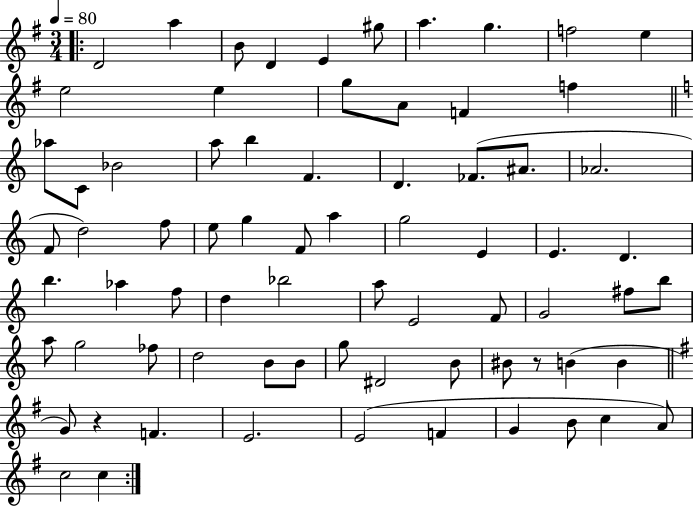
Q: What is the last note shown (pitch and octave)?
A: C5